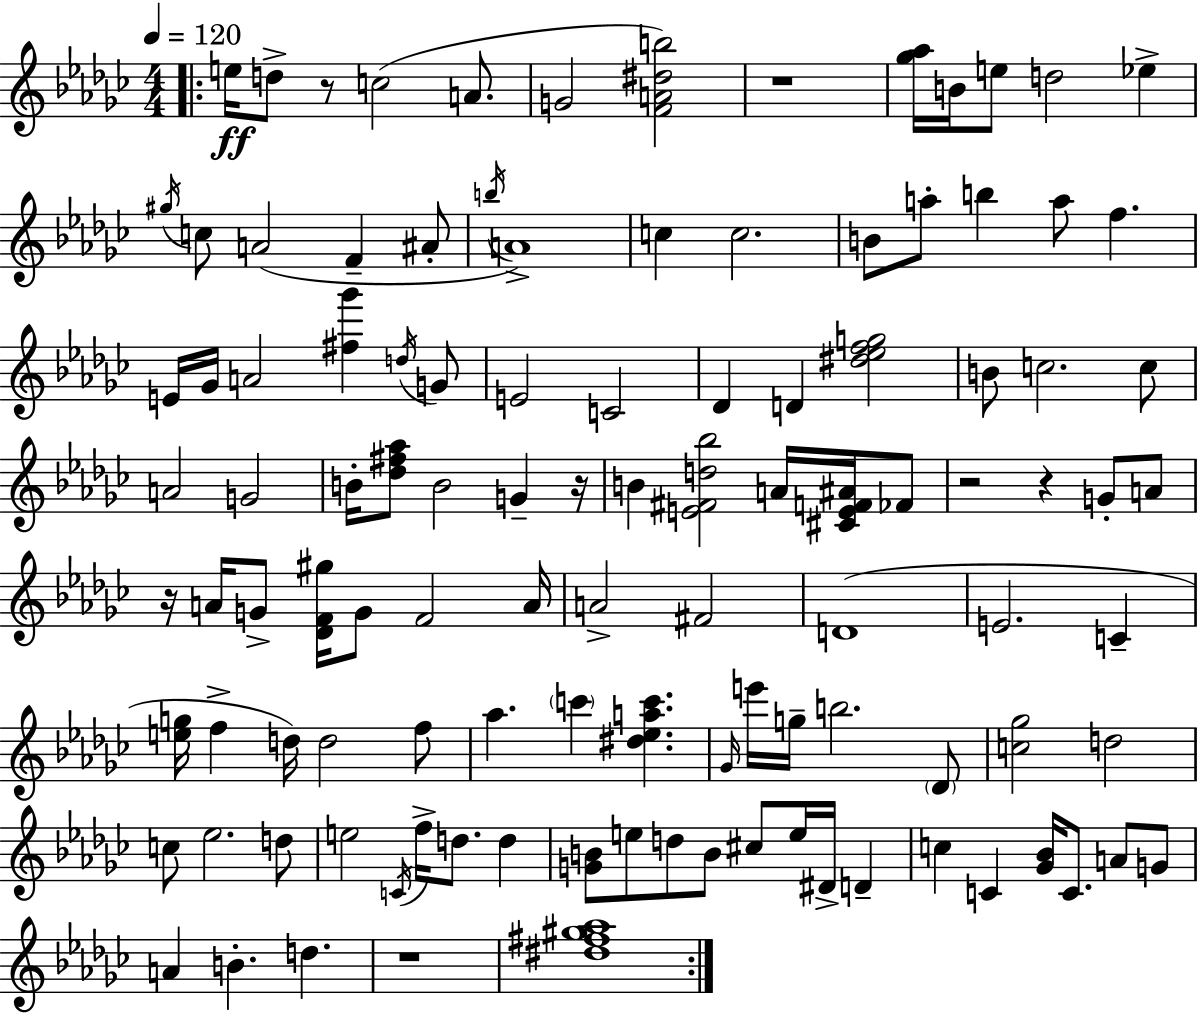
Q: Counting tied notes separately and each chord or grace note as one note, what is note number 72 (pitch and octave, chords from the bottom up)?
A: Gb4